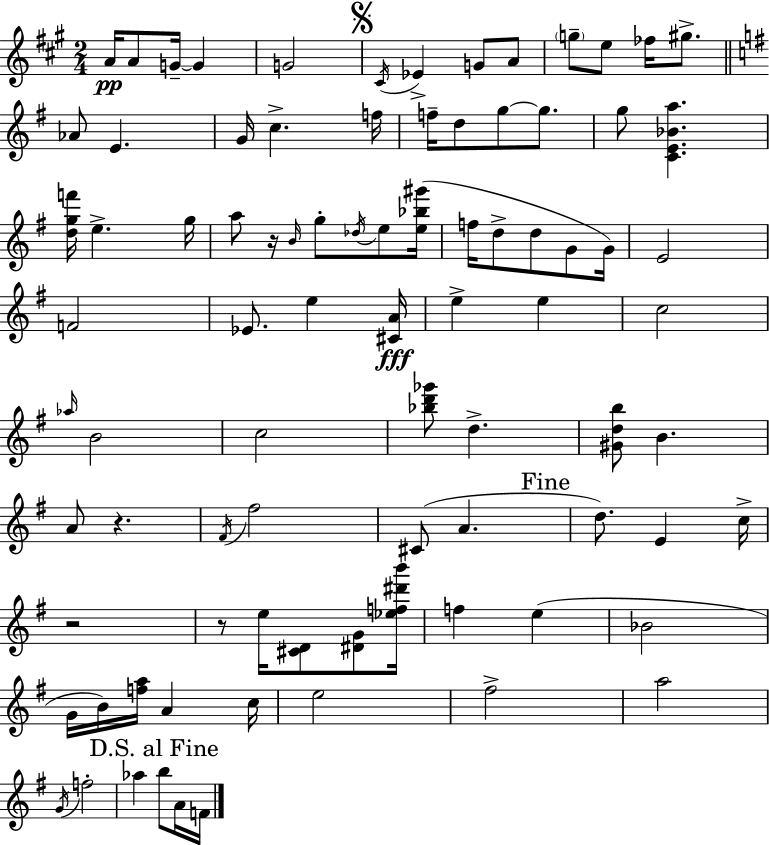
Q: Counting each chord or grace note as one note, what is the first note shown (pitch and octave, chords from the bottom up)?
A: A4